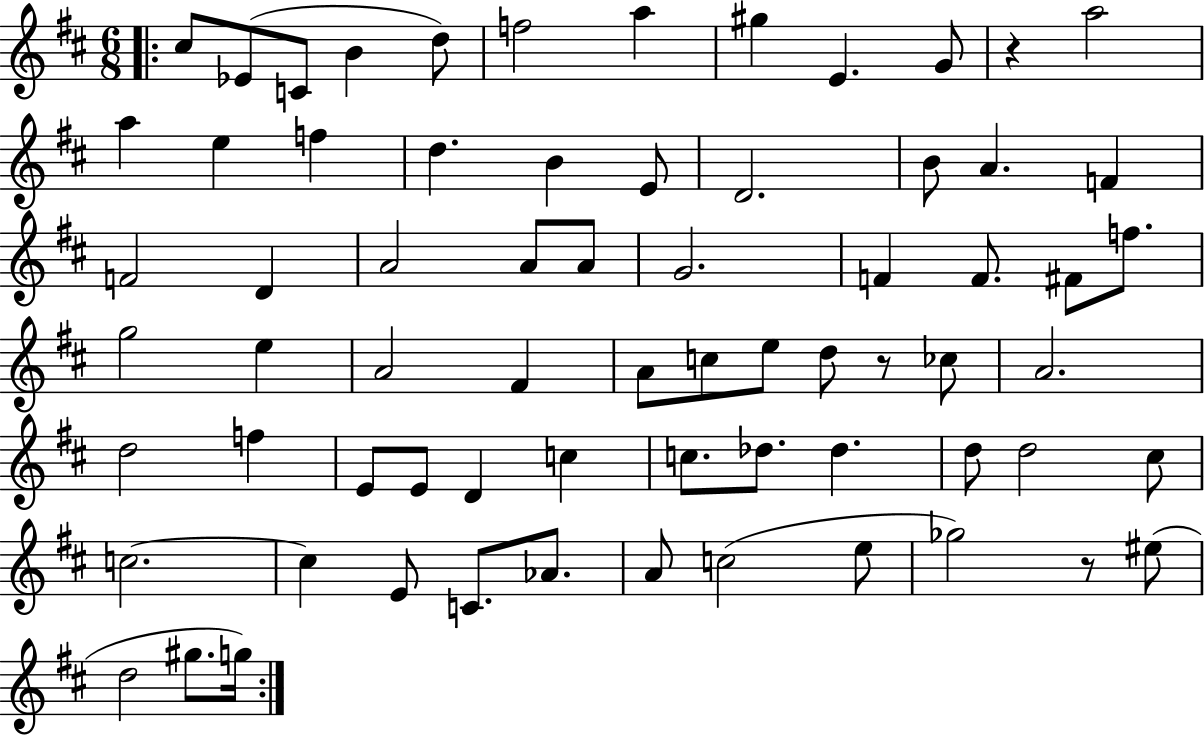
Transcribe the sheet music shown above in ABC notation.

X:1
T:
M:6/8
L:1/8
K:D
|: c (_E =C B2 d) | =f4 a2 | ^g2 E3 =G | z2 a4 |
a2 e2 =f2 | d3 B2 E | D6 | B A3 =F2 |
=F4 D2 | A4 A A | G6 | =F2 =F3/2 ^F =f3/2 |
g4 e2 | A4 F2 | A =c e d z _c | A6 |
d4 =f2 | E E D2 =c2 | =c3/2 _d3/2 _d3 | d d4 c |
=c6- | =c2 E =C3/2 _A3/2 | A (=c4 e | _g4) z (^e |
d4 ^g3/2 =g/2) :|